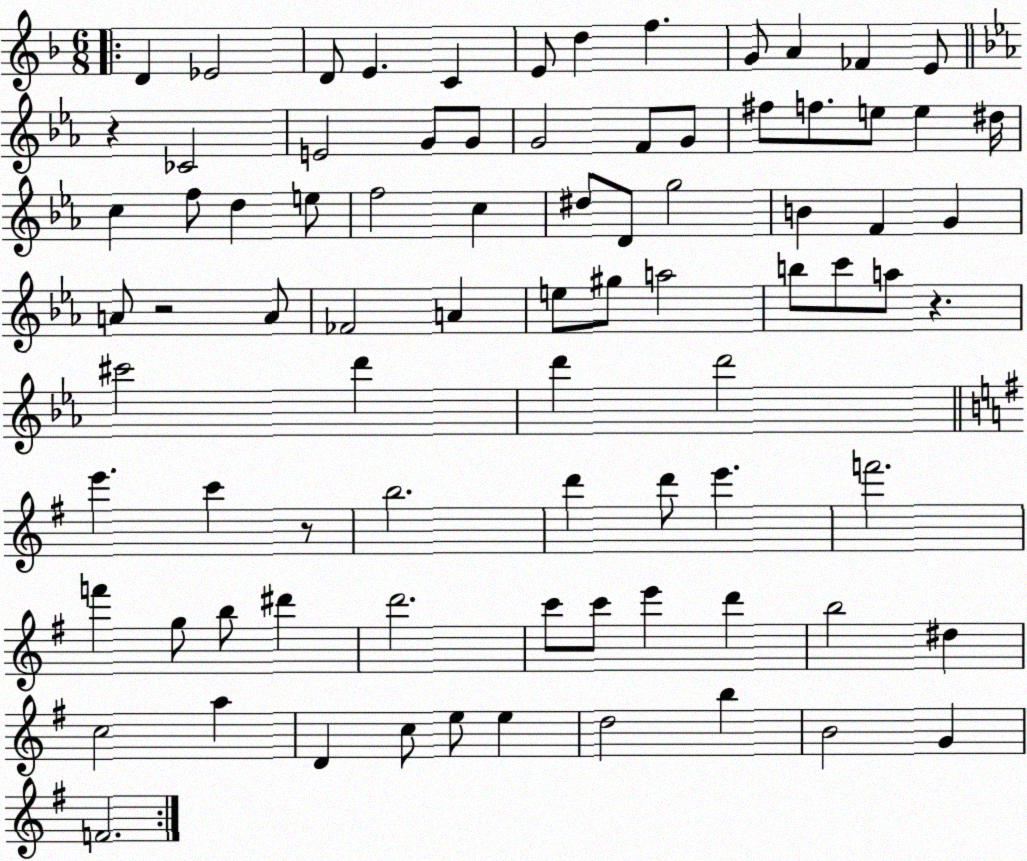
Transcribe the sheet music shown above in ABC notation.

X:1
T:
M:6/8
L:1/8
K:F
|: D2 _E4 | D E3 C2 | E d2 f3 | G A2 _F2 E ||
K:Eb
z2 _C4 | =E4 G G | G4 F G | ^f =f3/2 =e =e2 ^d/2 |
c2 f d2 =e | f4 c2 | ^d =D g4 | =B2 F2 G2 |
=A z4 =A | _F4 =A2 | =e ^g =a4 | =b c' =a z3 |
^c'4 d'2 | d'2 d'4 ||
K:G
e'3 c'2 z | b6 | d'2 d' e'3 | =f'6 |
=f'2 g b ^d'2 | d'6 | c' c' e'2 d'2 | b4 ^d2 |
c4 a2 | D2 c e e2 | d4 b2 | B4 G2 |
=F6 :|